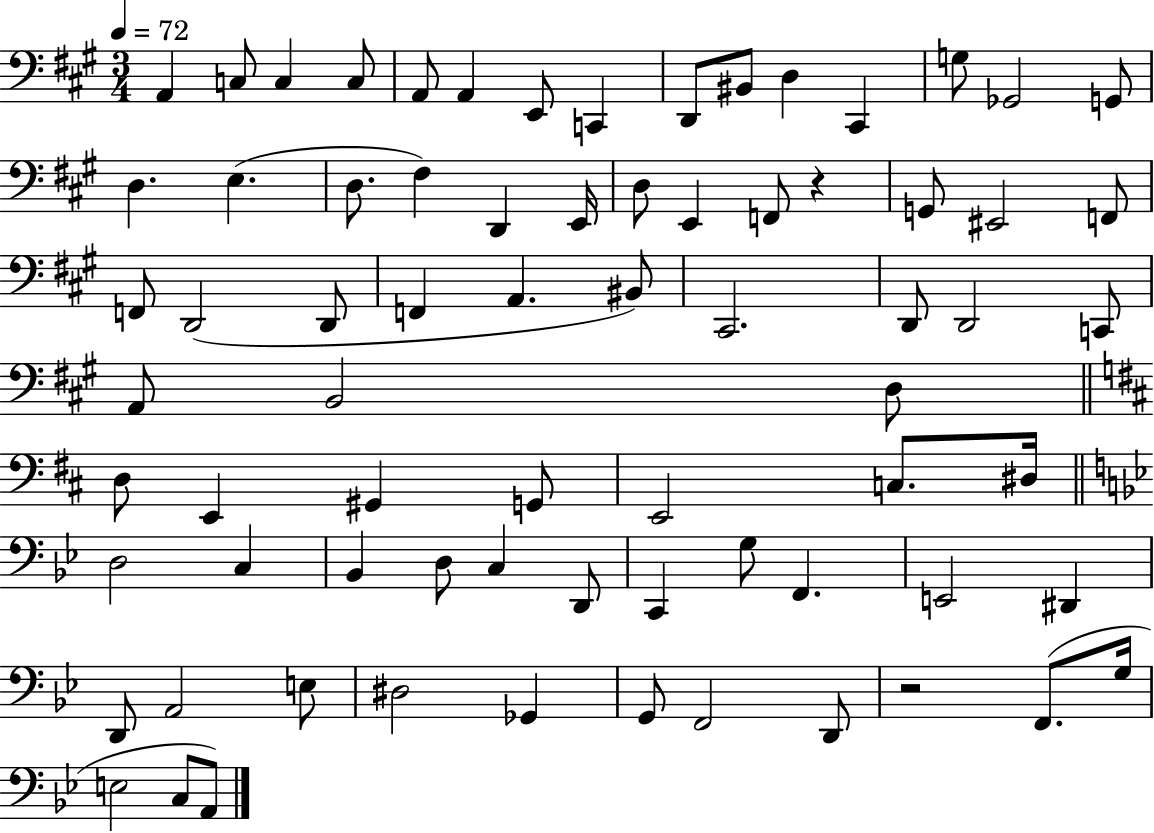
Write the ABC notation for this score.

X:1
T:
M:3/4
L:1/8
Q:1/4=72
K:A clef=bass
A,,2 =C, =C,2 =C, | A,, A,,2 E,, =C,,2 | D,, ^B,, D,2 C,,2 | =G, _G,,4 =G,, |
D,3 (E,3 | D,3/2 F,2) D,,2 E,,/2 | D, E,,2 =F,, z2 | =G,, ^E,,4 =F,, |
=F,, (D,,4 D,, | =F,,2 A,,3 ^B,,) | C,,6 | D,, D,,4 =C,, |
A,, B,,4 D, ||
K:Bm clef=bass
D, E,,2 ^G,,2 =G,, | E,,4 =C,3/2 ^D,/2 ||
K:Bb clef=bass
D,4 C,2 | B,,2 D, C,2 D,, | C,,2 G, F,,3 | =E,,4 ^D,,2 |
D,, A,,4 =E, | ^D,4 _G,,2 | G,, F,,4 D,, | z4 (F,,3/2 G,/2 |
=E,4 C, A,,) |]